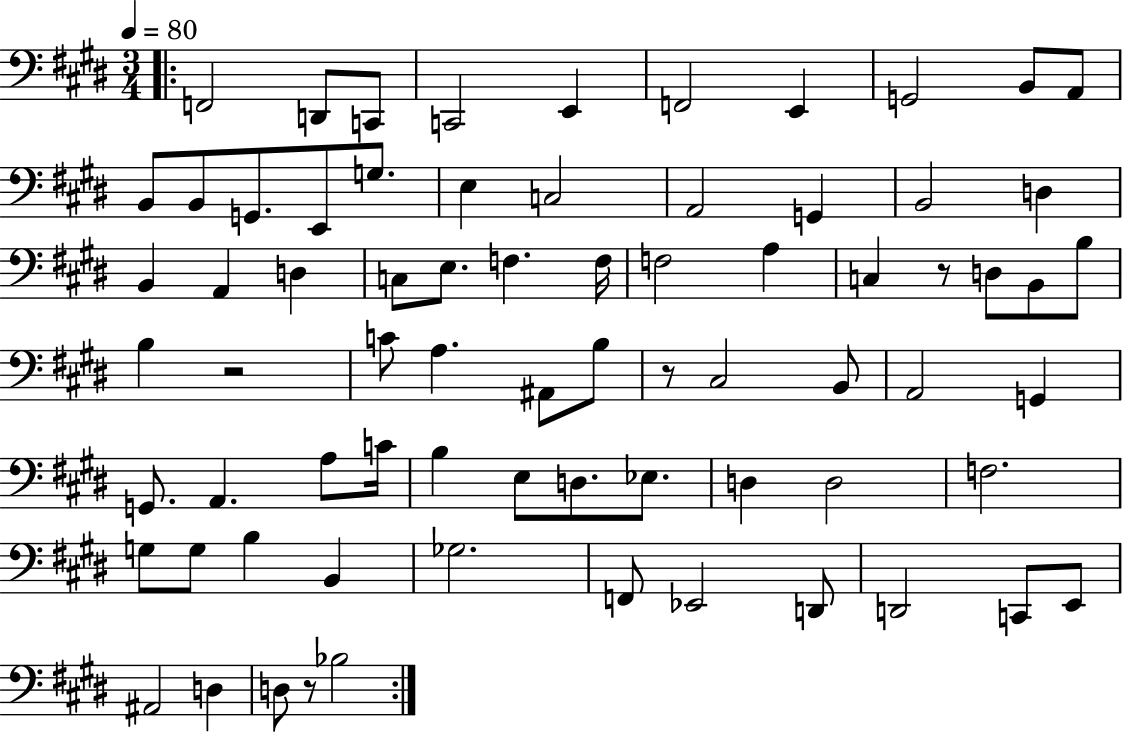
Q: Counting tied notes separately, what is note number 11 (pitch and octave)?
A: B2